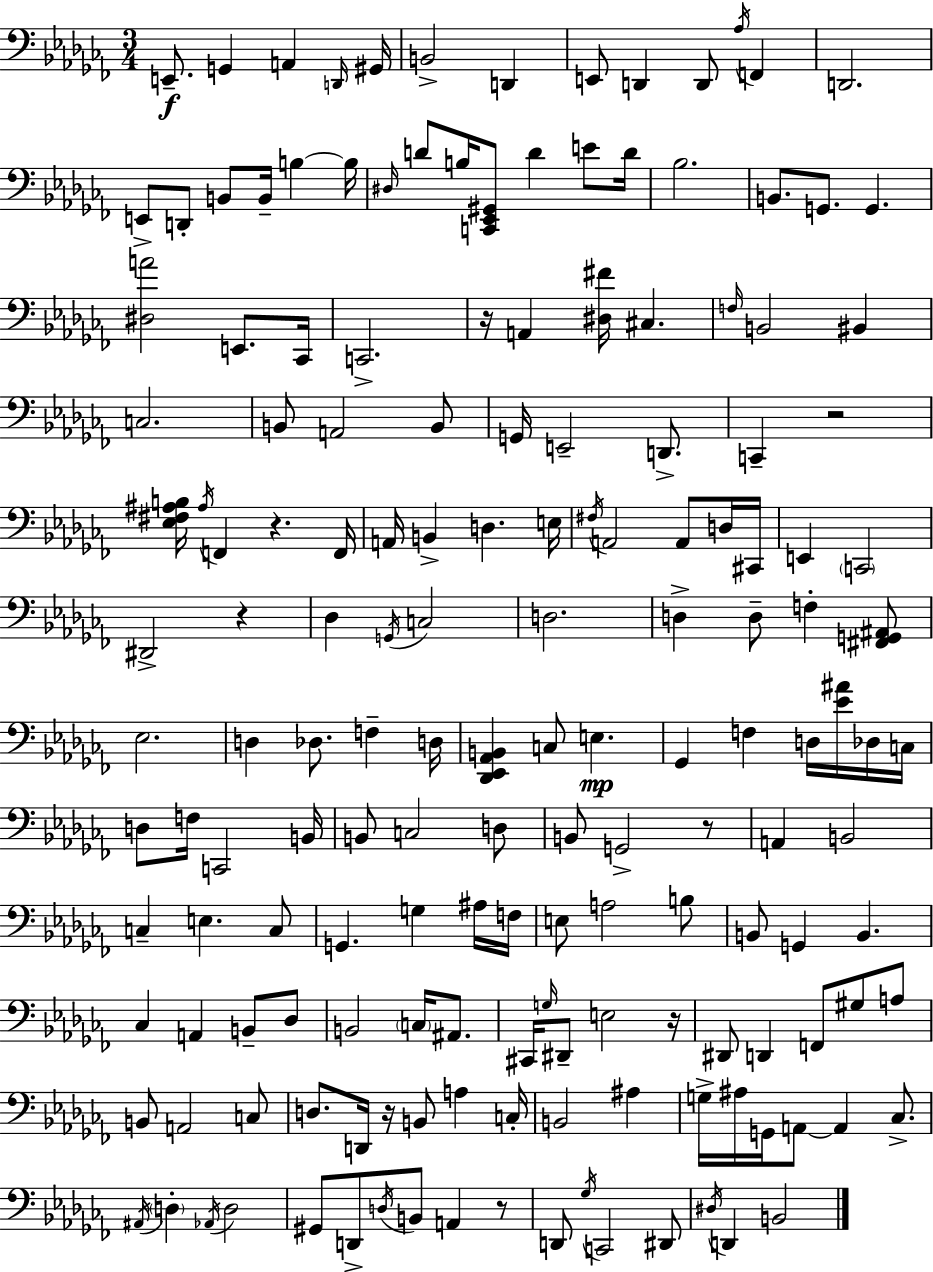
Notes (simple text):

E2/e. G2/q A2/q {D2/s} G#2/s B2/h D2/q E2/e D2/q D2/e {Ab3/s} F2/q D2/h. E2/e D2/e B2/e B2/s B3/q B3/s {D#3/s} D4/e B3/s [C2,Eb2,G#2]/e D4/q E4/e D4/s Bb3/h. B2/e. G2/e. G2/q. [D#3,A4]/h E2/e. Cb2/s C2/h. R/s A2/q [D#3,F#4]/s C#3/q. {F3/s} B2/h B#2/q C3/h. B2/e A2/h B2/e G2/s E2/h D2/e. C2/q R/h [Eb3,F#3,A#3,B3]/s {A#3/s} F2/q R/q. F2/s A2/s B2/q D3/q. E3/s {F#3/s} A2/h A2/e D3/s C#2/s E2/q C2/h D#2/h R/q Db3/q {G2/s} C3/h D3/h. D3/q D3/e F3/q [F#2,G2,A#2]/e Eb3/h. D3/q Db3/e. F3/q D3/s [Db2,Eb2,Ab2,B2]/q C3/e E3/q. Gb2/q F3/q D3/s [Eb4,A#4]/s Db3/s C3/s D3/e F3/s C2/h B2/s B2/e C3/h D3/e B2/e G2/h R/e A2/q B2/h C3/q E3/q. C3/e G2/q. G3/q A#3/s F3/s E3/e A3/h B3/e B2/e G2/q B2/q. Cb3/q A2/q B2/e Db3/e B2/h C3/s A#2/e. C#2/s {G3/s} D#2/e E3/h R/s D#2/e D2/q F2/e G#3/e A3/e B2/e A2/h C3/e D3/e. D2/s R/s B2/e A3/q C3/s B2/h A#3/q G3/s A#3/s G2/s A2/e A2/q Cb3/e. {A#2/s} D3/q {Ab2/s} D3/h G#2/e D2/e {D3/s} B2/e A2/q R/e D2/e {Gb3/s} C2/h D#2/e {D#3/s} D2/q B2/h